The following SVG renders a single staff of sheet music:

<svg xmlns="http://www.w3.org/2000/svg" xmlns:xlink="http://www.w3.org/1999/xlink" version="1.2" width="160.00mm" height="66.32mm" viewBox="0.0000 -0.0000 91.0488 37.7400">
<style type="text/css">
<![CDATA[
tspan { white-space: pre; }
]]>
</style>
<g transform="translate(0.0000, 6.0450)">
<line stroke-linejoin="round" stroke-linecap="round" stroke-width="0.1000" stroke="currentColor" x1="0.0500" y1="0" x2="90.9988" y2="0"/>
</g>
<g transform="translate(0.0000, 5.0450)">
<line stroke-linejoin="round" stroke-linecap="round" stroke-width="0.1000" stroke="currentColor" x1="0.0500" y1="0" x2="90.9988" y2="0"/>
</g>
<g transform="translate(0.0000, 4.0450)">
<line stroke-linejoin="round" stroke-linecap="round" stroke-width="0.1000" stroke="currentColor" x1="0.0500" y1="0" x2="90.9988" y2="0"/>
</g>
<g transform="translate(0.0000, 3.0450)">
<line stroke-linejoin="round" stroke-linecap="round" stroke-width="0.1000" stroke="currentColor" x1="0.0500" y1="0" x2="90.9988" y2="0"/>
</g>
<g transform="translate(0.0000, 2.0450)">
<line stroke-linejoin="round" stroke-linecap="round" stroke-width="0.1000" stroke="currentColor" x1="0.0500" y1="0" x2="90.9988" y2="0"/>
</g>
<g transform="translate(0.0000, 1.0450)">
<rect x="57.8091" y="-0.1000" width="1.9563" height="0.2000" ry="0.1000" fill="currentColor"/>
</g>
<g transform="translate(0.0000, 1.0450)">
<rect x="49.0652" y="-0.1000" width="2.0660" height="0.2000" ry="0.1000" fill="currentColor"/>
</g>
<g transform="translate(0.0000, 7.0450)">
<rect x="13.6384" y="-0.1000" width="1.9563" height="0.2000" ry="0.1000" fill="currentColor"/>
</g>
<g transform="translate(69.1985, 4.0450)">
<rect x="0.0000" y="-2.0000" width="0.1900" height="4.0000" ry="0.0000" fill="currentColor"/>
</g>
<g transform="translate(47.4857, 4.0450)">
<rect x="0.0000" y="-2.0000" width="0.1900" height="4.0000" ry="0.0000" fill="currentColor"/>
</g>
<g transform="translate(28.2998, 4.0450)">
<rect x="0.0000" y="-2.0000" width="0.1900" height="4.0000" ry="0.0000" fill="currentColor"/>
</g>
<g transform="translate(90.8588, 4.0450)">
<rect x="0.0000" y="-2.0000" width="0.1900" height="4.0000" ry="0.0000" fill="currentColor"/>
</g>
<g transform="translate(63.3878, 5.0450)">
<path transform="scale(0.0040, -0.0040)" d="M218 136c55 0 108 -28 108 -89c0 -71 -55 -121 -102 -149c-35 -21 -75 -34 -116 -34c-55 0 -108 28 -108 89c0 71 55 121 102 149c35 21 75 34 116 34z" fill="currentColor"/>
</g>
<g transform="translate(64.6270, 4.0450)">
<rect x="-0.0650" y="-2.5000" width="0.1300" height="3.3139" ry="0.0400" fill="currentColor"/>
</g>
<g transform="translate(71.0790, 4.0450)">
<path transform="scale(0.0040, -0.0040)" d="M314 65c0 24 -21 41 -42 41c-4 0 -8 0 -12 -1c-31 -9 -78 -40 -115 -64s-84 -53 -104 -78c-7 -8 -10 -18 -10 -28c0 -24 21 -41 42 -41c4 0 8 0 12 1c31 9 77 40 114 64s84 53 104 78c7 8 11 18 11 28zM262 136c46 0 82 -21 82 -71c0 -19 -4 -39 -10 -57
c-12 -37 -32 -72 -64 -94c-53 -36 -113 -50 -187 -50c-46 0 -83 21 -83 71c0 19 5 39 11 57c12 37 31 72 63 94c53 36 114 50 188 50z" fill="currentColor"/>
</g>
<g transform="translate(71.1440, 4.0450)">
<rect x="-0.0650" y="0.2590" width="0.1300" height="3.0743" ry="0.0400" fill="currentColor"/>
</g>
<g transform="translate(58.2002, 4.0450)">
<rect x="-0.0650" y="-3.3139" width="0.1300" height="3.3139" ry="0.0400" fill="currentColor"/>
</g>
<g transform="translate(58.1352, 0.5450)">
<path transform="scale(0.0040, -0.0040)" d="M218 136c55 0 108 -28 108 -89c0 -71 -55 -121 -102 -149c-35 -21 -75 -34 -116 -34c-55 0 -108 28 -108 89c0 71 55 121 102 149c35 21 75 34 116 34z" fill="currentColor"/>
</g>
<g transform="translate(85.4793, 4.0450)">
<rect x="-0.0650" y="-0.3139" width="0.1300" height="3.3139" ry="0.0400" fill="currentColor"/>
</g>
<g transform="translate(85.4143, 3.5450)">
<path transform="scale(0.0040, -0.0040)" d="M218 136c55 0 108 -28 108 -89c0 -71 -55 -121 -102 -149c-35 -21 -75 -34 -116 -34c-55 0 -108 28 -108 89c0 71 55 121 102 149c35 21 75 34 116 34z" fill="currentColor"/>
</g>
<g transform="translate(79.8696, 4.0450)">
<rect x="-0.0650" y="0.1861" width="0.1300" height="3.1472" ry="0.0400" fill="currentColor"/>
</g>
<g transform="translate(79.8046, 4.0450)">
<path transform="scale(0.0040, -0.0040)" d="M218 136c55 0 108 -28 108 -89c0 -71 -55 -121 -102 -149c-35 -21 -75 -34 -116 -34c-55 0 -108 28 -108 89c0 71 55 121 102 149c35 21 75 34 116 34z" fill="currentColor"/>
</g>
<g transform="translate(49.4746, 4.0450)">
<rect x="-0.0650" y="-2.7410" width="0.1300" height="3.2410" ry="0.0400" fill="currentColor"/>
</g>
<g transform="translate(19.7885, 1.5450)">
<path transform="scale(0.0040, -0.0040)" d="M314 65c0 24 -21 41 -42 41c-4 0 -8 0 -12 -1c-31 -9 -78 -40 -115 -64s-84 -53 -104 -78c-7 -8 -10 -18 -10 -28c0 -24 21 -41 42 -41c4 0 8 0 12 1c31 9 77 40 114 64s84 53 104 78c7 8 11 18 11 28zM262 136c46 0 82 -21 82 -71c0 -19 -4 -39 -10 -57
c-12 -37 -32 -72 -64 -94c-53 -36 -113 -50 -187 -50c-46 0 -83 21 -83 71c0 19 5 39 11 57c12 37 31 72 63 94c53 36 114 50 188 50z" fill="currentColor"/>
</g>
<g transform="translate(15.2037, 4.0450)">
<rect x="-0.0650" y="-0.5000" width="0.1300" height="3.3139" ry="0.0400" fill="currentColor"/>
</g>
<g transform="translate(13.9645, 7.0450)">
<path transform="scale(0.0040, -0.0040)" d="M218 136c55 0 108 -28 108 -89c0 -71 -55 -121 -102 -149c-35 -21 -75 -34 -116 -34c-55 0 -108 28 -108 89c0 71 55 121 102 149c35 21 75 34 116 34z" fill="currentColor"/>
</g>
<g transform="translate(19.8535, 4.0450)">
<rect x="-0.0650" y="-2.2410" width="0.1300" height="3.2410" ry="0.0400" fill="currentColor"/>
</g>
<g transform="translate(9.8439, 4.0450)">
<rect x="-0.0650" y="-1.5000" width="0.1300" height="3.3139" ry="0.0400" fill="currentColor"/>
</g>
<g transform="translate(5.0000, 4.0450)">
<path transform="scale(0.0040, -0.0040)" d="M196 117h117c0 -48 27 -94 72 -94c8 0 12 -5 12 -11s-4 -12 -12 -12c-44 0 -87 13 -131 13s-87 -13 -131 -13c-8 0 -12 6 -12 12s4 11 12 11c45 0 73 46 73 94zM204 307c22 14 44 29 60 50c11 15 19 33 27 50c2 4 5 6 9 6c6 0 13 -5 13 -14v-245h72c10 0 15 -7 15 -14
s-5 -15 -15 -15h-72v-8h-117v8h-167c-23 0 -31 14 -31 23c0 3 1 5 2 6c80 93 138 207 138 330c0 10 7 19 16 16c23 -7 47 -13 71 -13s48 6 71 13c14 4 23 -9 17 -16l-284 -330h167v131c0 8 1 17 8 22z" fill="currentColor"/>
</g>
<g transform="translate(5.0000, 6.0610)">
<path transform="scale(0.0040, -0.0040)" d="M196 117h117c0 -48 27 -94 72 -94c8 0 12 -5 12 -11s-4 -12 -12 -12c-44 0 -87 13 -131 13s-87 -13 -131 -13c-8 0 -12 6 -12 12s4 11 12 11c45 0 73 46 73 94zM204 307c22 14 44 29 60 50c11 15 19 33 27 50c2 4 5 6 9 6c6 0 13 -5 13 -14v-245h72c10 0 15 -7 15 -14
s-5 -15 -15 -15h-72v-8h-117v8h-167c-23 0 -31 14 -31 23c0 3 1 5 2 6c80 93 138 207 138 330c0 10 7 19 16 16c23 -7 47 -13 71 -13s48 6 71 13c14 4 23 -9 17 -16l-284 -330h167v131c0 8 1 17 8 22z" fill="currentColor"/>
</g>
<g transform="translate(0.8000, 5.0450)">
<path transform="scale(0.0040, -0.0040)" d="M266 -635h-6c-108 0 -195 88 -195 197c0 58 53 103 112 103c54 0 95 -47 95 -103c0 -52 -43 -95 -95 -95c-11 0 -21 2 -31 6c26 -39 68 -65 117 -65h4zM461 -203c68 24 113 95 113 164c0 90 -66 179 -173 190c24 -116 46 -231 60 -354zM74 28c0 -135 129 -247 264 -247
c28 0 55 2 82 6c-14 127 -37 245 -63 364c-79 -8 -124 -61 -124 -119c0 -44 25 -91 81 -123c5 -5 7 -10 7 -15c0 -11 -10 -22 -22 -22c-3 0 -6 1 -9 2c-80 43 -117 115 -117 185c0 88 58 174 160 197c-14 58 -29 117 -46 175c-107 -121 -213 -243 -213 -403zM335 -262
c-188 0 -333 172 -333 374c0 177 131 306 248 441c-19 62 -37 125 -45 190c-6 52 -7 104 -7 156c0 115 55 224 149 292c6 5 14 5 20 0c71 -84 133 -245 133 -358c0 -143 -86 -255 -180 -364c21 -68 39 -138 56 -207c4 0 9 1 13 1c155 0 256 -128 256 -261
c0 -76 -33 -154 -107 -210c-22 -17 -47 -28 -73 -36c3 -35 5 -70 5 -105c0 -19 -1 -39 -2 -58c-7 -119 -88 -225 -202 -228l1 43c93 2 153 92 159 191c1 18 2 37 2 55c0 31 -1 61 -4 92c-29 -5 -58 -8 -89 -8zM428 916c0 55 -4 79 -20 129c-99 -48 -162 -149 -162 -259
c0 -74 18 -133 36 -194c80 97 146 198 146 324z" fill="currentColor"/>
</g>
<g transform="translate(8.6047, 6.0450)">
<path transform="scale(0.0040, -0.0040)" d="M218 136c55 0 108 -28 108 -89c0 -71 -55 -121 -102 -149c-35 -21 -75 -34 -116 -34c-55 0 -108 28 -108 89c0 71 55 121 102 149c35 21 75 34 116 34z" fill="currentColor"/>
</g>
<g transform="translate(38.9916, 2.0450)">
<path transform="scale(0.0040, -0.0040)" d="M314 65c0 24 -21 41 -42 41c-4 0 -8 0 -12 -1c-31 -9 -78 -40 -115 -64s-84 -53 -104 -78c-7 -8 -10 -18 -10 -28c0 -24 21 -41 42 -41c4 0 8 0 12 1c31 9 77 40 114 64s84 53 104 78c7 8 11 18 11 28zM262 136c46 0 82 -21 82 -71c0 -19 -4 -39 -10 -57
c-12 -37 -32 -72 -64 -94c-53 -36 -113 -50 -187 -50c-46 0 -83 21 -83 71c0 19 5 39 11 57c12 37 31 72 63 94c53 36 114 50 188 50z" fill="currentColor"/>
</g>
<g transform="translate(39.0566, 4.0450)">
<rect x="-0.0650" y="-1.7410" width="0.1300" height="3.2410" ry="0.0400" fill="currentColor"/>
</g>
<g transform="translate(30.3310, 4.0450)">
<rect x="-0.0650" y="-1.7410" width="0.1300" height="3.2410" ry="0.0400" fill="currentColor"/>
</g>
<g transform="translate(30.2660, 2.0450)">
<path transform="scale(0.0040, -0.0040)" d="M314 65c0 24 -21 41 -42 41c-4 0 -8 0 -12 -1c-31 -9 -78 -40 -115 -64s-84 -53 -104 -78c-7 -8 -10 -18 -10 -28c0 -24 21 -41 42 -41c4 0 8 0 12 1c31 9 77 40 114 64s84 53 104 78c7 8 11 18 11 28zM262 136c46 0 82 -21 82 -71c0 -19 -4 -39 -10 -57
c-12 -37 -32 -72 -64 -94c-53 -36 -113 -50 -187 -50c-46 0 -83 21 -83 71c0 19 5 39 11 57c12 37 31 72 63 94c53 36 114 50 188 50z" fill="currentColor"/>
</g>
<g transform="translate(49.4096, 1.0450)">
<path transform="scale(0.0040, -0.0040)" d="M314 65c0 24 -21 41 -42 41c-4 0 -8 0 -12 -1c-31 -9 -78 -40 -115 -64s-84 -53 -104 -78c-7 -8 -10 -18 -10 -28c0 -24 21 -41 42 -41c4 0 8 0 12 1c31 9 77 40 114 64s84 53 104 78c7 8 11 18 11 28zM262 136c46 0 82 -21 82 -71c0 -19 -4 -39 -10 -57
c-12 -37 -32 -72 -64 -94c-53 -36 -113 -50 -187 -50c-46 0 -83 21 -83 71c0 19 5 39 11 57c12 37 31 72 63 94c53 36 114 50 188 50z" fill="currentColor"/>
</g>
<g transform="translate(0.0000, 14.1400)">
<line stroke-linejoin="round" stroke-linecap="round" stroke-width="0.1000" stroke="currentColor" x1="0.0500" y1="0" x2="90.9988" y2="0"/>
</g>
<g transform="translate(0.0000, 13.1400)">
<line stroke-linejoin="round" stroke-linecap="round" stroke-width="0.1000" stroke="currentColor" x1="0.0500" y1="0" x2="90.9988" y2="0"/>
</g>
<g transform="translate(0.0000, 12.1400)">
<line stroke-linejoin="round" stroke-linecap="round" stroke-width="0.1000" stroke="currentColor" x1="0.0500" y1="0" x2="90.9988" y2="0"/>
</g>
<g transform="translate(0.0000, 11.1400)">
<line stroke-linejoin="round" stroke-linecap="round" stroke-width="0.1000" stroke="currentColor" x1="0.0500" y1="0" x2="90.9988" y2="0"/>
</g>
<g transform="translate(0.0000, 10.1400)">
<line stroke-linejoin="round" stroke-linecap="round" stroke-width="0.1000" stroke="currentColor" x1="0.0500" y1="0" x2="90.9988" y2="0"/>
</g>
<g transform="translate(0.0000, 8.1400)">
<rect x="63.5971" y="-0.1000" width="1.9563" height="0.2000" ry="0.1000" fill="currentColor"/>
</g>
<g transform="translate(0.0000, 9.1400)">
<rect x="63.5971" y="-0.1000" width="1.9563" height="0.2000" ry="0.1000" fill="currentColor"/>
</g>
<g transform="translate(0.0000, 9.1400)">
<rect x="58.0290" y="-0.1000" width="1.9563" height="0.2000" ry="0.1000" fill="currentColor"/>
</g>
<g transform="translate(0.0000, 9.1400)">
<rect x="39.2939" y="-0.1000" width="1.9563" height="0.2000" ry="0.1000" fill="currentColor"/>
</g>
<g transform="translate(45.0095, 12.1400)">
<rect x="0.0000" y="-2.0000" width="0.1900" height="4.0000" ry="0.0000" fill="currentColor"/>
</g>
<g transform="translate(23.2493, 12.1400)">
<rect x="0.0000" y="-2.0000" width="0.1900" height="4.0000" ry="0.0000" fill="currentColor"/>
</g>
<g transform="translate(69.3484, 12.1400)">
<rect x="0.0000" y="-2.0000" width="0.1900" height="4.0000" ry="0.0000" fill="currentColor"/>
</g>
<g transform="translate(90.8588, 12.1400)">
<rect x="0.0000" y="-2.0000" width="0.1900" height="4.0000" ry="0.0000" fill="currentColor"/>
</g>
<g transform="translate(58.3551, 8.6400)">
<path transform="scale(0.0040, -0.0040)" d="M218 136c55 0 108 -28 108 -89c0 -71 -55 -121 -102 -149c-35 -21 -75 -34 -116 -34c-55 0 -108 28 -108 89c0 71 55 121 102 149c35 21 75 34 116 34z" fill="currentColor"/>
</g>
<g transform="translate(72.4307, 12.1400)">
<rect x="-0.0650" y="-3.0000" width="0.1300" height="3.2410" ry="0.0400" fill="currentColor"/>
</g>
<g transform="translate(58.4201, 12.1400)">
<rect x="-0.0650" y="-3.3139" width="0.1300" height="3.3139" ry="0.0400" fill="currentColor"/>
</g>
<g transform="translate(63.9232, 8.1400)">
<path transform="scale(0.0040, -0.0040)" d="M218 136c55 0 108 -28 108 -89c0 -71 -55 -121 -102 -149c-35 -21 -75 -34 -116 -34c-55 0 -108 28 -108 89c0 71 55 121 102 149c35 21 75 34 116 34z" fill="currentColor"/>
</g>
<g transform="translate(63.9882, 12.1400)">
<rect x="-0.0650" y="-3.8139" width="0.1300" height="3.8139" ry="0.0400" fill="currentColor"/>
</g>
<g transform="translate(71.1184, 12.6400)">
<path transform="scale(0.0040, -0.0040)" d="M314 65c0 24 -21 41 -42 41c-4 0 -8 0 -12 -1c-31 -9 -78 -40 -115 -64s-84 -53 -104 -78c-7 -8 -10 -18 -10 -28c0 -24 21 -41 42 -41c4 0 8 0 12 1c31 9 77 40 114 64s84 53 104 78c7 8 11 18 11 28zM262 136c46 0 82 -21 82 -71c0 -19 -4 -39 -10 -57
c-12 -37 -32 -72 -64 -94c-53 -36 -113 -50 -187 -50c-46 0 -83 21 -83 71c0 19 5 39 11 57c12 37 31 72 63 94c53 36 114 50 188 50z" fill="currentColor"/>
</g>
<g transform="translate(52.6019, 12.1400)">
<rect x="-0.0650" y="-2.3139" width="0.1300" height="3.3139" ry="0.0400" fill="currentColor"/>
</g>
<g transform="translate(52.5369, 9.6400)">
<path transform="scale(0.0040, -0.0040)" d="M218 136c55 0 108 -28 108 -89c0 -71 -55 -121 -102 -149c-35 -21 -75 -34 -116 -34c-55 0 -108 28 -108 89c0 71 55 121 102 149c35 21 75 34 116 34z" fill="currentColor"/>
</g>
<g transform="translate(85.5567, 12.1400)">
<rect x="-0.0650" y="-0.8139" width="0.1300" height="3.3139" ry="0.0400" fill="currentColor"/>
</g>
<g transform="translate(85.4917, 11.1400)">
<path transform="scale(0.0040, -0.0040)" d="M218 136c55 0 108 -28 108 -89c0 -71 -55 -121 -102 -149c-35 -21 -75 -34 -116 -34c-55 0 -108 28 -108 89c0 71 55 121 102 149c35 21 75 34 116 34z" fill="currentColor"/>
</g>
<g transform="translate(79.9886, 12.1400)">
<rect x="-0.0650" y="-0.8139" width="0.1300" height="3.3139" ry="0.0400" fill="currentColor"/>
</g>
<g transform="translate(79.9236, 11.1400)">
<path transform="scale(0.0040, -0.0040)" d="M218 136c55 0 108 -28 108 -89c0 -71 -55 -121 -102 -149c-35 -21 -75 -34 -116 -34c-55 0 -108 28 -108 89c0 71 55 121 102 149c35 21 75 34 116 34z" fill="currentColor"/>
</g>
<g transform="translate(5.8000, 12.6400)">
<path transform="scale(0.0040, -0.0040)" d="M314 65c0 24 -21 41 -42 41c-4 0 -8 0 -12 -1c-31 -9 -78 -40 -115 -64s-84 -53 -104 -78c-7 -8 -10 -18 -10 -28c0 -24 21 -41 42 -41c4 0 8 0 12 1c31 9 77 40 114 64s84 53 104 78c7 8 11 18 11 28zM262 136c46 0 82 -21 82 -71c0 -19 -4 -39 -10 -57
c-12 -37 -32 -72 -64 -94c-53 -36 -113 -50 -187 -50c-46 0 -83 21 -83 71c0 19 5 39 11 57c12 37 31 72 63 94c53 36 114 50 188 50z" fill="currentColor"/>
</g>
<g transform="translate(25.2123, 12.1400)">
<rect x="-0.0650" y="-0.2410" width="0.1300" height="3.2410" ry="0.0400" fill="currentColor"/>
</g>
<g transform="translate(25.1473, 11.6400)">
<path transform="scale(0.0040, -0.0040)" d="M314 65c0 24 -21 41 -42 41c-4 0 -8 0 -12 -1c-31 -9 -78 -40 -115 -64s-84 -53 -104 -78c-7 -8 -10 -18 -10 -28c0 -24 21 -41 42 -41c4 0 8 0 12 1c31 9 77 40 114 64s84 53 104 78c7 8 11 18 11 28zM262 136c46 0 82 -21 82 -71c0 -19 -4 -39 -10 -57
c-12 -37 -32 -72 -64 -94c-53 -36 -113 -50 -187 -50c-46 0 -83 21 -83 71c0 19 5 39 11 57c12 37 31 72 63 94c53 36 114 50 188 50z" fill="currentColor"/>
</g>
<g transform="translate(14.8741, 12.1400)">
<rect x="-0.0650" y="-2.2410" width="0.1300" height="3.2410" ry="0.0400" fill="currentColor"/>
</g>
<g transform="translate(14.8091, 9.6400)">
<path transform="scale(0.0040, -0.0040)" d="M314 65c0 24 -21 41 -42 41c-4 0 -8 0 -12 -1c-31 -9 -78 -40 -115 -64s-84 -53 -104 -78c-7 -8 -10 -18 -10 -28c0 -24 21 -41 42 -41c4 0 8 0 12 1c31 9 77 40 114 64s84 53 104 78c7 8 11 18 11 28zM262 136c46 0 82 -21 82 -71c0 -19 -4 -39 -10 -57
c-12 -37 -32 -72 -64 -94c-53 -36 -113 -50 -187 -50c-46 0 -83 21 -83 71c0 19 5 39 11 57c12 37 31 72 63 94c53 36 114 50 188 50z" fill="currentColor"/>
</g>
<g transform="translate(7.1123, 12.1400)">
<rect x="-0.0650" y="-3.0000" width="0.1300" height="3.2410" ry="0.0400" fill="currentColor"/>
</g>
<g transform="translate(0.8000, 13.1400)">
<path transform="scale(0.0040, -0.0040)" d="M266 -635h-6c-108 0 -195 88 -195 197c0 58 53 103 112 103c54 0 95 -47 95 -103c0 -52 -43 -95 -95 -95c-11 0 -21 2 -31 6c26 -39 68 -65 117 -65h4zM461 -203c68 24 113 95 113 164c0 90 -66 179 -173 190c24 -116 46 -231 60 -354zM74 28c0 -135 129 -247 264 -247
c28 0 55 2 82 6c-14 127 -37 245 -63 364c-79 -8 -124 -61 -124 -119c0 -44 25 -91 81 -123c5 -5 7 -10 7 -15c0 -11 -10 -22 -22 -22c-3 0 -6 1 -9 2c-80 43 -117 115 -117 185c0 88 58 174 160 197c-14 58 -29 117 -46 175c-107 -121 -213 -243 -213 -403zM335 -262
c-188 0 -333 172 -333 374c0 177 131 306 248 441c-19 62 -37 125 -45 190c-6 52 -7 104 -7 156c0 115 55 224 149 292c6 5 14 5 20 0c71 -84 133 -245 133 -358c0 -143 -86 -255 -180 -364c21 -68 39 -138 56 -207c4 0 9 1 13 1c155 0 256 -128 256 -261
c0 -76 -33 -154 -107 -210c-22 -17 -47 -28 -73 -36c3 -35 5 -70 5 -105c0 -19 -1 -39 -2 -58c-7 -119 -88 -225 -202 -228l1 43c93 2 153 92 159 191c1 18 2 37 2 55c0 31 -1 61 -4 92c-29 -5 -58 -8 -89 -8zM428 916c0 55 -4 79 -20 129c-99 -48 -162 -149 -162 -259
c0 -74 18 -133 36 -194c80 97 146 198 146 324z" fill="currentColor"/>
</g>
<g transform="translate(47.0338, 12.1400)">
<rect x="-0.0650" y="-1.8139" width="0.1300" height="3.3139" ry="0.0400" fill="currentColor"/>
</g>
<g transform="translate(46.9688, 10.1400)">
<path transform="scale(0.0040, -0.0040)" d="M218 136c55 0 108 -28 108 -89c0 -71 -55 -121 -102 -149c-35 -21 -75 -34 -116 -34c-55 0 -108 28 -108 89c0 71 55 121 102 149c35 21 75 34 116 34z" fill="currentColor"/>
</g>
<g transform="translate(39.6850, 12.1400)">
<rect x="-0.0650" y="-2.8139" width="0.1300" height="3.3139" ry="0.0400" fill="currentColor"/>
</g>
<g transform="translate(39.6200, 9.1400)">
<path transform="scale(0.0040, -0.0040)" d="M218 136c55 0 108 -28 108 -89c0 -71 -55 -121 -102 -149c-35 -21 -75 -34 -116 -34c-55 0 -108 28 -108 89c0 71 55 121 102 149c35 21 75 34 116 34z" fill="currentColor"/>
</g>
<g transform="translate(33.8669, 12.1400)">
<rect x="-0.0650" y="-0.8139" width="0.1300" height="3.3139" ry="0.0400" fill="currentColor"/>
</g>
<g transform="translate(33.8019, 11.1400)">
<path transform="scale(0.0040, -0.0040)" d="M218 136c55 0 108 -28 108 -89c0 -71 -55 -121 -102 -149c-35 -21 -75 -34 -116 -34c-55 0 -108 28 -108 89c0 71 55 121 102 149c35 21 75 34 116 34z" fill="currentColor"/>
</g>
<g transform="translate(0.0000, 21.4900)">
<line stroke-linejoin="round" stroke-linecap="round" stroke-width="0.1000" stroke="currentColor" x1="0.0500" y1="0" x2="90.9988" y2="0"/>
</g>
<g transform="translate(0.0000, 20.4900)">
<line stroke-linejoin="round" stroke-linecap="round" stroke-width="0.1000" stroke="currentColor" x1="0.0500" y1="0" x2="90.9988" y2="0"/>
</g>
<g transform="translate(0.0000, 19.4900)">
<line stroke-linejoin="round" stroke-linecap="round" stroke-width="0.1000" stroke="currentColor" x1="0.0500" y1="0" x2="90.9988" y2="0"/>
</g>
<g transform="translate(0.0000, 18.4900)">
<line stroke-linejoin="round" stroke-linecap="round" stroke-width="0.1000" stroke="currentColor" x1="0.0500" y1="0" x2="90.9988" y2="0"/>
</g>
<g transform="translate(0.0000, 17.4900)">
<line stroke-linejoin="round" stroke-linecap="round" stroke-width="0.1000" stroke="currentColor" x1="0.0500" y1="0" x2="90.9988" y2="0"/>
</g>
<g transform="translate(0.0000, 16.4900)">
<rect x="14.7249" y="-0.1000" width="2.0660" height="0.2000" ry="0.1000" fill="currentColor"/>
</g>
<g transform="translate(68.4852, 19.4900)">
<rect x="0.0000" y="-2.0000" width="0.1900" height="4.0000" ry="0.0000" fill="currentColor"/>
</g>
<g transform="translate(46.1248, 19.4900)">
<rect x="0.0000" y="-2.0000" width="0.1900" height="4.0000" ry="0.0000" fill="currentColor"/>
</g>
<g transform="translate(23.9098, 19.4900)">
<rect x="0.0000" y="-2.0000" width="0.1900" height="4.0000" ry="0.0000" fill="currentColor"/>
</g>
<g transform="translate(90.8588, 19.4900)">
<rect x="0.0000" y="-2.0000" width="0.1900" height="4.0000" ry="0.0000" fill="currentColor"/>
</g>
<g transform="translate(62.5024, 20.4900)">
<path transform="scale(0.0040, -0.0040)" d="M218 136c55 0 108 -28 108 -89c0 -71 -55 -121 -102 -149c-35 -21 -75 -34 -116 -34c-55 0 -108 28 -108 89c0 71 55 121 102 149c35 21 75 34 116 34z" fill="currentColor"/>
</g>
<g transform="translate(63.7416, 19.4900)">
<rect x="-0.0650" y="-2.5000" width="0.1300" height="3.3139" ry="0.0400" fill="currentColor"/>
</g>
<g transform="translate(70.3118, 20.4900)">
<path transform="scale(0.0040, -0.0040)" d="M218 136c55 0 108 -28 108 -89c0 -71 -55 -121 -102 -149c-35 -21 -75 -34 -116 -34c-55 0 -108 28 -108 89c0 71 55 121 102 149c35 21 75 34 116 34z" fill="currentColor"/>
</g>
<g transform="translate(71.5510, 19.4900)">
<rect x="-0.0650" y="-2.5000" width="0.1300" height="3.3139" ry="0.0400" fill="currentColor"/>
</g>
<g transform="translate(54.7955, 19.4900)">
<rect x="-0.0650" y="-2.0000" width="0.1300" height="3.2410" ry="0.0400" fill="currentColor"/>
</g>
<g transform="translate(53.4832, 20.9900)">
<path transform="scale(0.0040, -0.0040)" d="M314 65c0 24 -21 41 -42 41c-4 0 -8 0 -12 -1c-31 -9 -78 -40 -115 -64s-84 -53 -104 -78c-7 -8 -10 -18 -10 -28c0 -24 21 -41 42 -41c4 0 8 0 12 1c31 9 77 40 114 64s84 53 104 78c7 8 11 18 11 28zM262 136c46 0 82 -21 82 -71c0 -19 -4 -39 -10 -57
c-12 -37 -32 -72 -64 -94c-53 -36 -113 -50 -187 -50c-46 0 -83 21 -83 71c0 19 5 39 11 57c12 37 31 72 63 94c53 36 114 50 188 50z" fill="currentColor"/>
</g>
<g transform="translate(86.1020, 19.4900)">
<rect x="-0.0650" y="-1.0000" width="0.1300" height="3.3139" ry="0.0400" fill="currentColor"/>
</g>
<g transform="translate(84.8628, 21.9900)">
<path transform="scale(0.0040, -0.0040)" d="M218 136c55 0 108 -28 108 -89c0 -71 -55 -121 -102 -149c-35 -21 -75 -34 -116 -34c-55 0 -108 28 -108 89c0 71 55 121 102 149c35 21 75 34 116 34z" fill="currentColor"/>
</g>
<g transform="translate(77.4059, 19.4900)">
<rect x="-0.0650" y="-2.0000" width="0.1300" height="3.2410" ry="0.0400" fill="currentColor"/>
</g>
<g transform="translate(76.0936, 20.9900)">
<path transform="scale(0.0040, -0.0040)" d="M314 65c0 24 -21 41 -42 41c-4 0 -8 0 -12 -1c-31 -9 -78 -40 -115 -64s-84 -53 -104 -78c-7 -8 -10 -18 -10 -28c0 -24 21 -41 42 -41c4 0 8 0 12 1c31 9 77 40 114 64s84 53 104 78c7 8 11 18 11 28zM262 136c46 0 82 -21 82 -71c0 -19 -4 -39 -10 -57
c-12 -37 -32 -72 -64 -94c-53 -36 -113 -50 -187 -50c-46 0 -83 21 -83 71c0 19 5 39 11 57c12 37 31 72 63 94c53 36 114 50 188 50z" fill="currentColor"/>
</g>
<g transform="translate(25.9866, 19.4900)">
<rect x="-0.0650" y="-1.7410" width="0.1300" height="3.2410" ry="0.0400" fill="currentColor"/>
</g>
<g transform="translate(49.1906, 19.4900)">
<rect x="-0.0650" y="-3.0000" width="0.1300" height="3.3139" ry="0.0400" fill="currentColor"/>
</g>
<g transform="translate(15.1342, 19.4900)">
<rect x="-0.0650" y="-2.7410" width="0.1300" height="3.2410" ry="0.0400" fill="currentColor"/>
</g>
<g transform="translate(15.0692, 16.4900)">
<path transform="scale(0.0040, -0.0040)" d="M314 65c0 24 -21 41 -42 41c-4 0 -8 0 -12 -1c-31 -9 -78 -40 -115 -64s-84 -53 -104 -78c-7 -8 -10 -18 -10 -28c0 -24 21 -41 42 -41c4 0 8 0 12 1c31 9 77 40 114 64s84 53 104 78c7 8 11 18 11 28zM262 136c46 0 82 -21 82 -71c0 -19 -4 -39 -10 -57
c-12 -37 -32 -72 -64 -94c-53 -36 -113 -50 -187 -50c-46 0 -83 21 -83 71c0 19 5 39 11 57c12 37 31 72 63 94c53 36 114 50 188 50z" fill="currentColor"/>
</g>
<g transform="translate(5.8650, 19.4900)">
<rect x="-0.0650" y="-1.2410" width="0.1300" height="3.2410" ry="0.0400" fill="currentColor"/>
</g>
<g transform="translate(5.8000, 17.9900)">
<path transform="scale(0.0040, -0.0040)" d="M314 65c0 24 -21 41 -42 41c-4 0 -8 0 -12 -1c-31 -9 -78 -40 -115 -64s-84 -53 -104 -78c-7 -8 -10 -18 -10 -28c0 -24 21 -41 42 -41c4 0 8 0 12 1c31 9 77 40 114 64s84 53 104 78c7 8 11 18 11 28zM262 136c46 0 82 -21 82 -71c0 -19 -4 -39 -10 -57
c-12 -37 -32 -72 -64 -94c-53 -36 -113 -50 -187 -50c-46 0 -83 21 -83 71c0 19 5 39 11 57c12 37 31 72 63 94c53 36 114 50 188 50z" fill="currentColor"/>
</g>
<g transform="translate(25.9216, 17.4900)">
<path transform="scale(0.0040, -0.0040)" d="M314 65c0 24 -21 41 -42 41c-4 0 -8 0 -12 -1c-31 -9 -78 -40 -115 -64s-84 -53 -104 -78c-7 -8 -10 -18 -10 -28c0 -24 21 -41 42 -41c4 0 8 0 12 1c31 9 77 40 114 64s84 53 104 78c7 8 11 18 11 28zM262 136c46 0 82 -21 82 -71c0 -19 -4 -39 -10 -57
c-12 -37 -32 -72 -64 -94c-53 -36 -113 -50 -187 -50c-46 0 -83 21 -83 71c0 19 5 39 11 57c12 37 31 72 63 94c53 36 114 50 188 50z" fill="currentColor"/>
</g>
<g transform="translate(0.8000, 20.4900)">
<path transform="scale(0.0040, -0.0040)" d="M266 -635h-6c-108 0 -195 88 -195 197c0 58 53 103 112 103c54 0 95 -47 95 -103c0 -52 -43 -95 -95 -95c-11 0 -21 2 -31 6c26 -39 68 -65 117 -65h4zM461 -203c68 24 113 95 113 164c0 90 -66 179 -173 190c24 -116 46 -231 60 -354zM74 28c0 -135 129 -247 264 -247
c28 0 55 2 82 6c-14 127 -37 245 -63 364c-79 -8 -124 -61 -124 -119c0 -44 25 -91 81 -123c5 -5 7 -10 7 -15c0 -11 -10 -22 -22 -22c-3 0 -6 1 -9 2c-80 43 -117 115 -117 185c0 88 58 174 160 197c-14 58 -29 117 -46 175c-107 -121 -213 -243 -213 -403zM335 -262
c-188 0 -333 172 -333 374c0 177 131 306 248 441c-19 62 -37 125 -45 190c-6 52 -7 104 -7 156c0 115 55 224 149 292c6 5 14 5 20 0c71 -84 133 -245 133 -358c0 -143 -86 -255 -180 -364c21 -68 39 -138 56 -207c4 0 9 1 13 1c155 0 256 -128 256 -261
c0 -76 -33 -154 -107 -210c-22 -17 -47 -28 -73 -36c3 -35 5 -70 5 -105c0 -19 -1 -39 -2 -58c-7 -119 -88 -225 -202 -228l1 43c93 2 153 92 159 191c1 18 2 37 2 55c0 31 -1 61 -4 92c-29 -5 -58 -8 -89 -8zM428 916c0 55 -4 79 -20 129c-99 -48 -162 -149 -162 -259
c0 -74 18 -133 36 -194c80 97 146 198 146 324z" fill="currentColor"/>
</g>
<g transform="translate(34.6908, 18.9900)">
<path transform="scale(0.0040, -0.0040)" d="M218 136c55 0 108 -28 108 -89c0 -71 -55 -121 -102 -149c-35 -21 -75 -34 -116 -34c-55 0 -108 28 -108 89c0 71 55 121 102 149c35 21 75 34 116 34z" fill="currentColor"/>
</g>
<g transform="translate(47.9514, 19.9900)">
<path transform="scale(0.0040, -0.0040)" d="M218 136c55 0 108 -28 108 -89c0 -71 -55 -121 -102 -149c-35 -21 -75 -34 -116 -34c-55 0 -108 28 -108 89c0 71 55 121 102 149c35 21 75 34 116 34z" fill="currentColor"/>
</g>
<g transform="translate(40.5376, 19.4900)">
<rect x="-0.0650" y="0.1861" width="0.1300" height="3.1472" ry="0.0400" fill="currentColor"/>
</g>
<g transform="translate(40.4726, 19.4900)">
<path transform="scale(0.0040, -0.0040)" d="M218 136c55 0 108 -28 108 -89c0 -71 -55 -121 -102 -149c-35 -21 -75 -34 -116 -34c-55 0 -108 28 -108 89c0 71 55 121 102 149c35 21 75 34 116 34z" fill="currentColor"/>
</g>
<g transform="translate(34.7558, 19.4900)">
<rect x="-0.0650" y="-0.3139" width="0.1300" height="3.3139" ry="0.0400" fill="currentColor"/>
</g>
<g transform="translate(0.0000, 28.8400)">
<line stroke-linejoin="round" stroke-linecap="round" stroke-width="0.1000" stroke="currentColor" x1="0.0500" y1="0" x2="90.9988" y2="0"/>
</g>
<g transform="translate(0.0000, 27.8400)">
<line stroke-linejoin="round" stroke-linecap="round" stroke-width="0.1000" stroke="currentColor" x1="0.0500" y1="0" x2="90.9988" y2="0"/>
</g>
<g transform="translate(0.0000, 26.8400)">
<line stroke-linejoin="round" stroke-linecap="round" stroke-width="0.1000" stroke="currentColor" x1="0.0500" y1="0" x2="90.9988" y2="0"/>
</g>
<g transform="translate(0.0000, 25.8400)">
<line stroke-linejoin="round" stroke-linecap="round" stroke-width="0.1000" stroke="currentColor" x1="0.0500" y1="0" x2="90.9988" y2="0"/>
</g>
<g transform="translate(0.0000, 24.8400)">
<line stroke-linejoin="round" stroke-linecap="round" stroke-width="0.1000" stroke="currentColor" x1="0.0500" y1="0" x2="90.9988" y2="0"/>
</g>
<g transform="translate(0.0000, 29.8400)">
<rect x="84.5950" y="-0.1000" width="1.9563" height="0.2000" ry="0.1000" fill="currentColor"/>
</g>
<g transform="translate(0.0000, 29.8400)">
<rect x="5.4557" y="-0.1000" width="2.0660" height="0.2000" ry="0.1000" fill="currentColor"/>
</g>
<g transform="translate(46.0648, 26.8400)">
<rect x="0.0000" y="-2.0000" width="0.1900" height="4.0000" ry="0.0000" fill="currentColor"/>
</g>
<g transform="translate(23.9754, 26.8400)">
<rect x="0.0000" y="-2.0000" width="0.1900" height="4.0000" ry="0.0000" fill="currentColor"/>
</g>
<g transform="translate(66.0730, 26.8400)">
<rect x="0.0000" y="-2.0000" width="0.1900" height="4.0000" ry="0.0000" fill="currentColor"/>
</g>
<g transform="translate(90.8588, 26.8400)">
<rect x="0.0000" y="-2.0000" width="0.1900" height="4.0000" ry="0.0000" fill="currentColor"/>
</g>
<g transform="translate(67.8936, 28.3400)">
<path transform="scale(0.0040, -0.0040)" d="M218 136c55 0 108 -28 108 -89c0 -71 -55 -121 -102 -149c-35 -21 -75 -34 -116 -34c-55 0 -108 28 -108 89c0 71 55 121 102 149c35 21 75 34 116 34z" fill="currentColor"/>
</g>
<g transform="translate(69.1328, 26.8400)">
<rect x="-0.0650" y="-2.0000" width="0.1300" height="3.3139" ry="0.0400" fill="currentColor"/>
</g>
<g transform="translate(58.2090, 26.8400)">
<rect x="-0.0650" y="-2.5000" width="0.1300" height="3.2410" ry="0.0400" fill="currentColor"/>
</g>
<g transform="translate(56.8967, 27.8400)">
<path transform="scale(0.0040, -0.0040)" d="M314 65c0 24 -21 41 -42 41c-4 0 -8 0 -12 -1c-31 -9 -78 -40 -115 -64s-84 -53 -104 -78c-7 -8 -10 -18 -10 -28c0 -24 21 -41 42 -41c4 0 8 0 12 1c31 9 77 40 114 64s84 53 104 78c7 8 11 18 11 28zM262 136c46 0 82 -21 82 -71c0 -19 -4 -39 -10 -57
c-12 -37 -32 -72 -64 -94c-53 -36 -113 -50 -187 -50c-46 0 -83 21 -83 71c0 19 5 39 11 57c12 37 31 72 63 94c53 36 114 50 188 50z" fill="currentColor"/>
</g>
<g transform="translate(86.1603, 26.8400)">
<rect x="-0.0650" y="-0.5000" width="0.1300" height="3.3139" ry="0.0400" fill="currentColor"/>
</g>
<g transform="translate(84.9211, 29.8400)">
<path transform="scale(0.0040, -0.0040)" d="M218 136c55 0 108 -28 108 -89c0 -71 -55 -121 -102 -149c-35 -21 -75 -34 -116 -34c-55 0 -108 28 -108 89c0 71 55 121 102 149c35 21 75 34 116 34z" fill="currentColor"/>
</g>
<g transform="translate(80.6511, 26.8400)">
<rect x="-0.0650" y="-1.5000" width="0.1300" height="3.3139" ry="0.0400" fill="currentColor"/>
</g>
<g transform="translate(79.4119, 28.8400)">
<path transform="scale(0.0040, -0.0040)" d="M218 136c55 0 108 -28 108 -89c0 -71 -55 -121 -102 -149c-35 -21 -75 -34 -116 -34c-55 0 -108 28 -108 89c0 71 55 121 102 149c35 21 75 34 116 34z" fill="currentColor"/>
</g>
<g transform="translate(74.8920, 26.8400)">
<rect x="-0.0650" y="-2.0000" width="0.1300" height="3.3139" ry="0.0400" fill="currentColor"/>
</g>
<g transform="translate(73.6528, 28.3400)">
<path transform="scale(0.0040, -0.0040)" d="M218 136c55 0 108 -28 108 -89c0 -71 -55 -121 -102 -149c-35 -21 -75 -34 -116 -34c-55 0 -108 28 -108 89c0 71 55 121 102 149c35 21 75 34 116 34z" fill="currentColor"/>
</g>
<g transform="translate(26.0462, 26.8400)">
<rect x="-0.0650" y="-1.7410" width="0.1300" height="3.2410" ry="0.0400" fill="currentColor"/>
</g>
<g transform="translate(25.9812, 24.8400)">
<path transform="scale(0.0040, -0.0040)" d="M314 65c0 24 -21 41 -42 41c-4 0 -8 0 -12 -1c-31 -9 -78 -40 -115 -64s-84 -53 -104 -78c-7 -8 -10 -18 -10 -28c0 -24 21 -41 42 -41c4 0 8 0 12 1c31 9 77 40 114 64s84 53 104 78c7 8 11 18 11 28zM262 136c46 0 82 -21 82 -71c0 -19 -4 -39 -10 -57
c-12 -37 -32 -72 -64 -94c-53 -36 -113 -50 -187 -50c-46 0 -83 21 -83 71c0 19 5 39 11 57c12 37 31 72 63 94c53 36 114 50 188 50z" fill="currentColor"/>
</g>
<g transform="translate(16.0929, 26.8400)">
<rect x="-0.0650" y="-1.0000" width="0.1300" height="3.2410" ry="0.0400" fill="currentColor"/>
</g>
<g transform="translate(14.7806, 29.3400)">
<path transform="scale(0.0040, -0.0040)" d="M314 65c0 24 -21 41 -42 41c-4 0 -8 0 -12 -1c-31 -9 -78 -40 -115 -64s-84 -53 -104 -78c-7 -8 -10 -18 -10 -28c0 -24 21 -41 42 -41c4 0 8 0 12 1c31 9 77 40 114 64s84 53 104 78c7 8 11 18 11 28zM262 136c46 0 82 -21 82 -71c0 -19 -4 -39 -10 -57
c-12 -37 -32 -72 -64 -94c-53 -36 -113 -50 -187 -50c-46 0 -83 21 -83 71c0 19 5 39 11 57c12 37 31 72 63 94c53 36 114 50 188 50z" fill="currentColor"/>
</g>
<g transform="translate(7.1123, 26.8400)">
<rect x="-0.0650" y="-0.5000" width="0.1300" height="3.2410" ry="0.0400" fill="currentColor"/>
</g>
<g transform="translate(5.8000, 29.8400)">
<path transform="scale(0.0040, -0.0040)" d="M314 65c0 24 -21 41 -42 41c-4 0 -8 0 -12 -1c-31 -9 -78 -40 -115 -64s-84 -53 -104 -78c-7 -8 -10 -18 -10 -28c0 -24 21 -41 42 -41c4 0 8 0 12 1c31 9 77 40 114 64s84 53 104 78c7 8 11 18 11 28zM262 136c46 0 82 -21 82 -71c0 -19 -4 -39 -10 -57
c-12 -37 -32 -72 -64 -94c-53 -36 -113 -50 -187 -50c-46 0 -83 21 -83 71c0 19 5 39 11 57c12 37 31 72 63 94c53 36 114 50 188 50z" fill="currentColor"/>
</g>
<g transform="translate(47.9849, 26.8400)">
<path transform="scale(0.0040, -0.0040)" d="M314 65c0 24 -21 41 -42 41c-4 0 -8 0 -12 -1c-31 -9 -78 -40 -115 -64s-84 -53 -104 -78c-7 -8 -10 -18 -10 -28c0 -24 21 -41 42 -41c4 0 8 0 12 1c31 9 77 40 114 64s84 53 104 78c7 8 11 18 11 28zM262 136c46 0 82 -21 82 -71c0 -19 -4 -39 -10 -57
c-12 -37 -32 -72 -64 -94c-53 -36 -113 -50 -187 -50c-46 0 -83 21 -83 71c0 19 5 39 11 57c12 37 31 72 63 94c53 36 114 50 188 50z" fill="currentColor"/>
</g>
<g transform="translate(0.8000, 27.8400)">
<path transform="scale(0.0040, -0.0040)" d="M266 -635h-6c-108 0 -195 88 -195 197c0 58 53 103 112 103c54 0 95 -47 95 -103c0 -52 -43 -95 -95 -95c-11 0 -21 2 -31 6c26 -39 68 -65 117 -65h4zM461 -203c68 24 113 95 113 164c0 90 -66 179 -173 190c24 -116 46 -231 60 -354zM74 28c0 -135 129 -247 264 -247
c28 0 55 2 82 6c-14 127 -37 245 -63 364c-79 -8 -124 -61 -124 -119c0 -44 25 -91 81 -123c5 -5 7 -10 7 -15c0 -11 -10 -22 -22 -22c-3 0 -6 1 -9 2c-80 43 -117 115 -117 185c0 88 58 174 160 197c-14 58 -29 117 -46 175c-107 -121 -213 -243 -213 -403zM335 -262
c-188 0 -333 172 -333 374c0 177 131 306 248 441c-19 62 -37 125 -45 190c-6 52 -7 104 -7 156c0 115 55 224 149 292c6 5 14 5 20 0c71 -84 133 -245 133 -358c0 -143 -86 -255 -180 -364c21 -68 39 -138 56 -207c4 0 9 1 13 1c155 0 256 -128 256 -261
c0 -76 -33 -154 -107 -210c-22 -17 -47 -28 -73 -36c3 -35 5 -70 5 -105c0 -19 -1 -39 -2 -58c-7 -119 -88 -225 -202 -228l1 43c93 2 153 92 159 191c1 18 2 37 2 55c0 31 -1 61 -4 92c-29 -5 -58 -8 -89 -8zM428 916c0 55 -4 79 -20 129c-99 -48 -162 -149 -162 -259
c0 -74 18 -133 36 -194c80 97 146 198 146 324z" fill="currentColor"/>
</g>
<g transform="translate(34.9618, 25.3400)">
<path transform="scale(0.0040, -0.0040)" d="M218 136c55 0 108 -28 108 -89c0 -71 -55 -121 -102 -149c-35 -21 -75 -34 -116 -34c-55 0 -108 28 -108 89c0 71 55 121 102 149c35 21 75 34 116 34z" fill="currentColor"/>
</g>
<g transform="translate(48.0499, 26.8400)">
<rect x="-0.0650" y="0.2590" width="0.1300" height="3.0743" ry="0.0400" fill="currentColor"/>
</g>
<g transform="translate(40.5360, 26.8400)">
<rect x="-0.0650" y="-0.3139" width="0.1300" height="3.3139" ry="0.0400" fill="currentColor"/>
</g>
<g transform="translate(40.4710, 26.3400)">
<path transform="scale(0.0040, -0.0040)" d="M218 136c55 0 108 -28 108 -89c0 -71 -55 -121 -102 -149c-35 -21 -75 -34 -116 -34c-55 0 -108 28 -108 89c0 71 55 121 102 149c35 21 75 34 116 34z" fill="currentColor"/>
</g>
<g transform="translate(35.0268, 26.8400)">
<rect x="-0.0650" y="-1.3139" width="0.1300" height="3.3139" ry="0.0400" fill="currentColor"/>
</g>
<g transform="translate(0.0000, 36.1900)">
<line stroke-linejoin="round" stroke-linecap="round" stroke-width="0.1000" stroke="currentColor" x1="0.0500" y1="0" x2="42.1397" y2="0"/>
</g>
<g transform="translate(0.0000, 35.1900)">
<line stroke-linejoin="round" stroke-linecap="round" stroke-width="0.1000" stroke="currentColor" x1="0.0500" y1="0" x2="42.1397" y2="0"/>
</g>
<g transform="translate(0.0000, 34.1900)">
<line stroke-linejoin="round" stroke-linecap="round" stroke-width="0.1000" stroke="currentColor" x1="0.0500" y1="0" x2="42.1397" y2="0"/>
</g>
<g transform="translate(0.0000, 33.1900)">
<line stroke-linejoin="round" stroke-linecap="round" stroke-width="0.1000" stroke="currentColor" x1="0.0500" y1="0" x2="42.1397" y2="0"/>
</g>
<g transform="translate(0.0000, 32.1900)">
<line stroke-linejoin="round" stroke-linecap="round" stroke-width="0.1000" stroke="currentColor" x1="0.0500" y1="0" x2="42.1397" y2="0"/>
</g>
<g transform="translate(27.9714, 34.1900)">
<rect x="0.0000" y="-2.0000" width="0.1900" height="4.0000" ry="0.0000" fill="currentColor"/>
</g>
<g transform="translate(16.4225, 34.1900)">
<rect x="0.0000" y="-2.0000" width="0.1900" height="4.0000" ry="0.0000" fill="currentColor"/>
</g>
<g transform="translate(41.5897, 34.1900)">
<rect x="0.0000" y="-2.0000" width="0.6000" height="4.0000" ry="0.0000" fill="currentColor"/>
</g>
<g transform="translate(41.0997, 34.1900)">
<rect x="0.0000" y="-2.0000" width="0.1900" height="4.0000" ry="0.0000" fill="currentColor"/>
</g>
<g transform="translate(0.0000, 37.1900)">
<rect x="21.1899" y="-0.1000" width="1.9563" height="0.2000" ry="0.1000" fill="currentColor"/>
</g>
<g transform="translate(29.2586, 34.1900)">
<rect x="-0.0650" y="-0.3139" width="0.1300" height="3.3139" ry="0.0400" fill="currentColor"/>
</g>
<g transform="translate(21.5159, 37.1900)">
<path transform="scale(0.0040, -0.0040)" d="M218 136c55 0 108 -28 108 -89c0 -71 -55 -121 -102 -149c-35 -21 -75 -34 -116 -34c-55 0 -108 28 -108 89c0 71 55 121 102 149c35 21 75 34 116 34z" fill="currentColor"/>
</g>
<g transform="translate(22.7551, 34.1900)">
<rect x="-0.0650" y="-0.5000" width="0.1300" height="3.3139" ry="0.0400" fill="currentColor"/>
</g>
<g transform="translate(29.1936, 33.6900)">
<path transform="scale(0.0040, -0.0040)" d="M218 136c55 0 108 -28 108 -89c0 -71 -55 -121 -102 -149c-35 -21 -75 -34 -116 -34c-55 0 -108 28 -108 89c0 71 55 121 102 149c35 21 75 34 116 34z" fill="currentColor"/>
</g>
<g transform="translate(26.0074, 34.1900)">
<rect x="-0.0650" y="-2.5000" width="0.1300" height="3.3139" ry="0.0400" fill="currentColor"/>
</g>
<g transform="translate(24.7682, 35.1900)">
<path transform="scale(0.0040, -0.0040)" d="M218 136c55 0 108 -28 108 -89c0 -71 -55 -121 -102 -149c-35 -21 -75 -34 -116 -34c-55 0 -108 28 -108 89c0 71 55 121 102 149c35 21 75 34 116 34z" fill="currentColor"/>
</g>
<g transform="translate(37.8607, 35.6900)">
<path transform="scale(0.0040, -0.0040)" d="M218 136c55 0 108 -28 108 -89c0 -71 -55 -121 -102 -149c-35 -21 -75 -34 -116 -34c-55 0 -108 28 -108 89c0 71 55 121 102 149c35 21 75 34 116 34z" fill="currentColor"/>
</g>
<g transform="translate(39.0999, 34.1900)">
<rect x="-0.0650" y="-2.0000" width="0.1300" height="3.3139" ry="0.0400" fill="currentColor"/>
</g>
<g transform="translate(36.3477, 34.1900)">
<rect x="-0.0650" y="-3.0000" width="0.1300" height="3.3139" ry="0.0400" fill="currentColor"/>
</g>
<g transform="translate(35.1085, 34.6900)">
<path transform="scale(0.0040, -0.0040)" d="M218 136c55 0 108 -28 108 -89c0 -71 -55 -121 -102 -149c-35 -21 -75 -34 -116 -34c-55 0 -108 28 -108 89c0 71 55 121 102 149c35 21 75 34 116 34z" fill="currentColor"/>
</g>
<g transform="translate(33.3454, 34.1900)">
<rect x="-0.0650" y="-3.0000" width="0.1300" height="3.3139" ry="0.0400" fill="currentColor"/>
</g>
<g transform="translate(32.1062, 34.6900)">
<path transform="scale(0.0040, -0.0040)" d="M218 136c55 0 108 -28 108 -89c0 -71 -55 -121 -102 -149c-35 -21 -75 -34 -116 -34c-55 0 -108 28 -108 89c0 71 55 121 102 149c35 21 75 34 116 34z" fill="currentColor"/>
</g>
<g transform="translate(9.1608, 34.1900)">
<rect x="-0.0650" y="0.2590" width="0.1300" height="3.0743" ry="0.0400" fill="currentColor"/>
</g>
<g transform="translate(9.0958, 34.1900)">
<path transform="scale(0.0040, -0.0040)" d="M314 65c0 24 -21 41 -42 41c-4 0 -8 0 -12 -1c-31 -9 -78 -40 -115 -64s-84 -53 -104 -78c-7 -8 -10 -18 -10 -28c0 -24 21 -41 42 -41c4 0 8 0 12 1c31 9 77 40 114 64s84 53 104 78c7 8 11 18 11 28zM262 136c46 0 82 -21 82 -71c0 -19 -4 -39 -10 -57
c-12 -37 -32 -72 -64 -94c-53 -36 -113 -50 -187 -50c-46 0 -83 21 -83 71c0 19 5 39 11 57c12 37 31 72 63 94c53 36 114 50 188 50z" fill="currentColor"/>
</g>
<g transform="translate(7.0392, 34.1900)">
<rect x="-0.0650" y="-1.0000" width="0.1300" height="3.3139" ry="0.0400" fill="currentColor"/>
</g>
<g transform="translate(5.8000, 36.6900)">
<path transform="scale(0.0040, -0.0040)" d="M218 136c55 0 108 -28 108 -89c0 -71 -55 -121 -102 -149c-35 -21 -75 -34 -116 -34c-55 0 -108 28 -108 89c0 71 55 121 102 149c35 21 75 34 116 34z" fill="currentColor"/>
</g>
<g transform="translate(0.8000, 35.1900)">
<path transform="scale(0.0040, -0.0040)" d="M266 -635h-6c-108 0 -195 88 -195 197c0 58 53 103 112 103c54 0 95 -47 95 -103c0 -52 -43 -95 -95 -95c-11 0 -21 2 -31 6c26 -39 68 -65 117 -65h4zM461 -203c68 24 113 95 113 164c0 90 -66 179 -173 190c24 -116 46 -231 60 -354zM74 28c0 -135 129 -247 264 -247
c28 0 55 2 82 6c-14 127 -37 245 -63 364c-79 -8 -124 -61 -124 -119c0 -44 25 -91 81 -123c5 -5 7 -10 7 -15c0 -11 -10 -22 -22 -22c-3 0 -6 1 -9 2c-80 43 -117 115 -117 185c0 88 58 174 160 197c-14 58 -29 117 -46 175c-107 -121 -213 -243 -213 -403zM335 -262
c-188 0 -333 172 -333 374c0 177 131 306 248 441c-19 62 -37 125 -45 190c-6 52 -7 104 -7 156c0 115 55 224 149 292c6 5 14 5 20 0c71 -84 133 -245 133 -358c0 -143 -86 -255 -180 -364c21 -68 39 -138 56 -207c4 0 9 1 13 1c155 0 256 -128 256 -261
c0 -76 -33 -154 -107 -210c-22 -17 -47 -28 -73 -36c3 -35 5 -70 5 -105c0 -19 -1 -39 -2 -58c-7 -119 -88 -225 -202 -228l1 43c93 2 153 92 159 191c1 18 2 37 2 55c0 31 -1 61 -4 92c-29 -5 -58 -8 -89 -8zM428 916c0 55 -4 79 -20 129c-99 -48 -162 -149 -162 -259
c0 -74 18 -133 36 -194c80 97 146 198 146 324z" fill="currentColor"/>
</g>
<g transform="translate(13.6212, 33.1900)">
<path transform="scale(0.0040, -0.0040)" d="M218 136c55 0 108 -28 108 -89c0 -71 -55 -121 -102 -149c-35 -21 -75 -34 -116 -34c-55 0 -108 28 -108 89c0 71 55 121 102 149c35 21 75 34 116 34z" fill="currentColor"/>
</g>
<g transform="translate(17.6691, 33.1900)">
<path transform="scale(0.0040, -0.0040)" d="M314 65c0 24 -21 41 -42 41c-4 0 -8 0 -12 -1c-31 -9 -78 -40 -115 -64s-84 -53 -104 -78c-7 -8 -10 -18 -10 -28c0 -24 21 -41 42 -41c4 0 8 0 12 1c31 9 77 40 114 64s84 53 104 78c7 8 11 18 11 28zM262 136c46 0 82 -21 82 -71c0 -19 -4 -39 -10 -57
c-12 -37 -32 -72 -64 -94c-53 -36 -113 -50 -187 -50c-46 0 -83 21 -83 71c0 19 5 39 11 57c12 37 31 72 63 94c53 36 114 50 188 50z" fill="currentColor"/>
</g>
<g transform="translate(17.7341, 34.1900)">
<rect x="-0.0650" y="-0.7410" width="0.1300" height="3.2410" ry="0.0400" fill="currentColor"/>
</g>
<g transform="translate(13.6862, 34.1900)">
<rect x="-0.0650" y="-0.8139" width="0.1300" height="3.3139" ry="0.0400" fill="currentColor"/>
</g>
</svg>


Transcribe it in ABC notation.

X:1
T:
M:4/4
L:1/8
K:C
E2 C2 g4 | f4 f4 | a4 b2 G2 | B4 B2 c2 |
A4 g4 | c4 d2 a2 | f2 g2 b2 c'2 | A4 d2 d2 |
e4 a4 | f4 c2 B2 | A2 F4 G2 | G2 F4 D2 |
C4 D4 | f4 e2 c2 | B4 G4 | F2 F2 E2 C2 |
D2 B4 d2 | d4 C2 G2 | c2 A2 A2 F2 |]